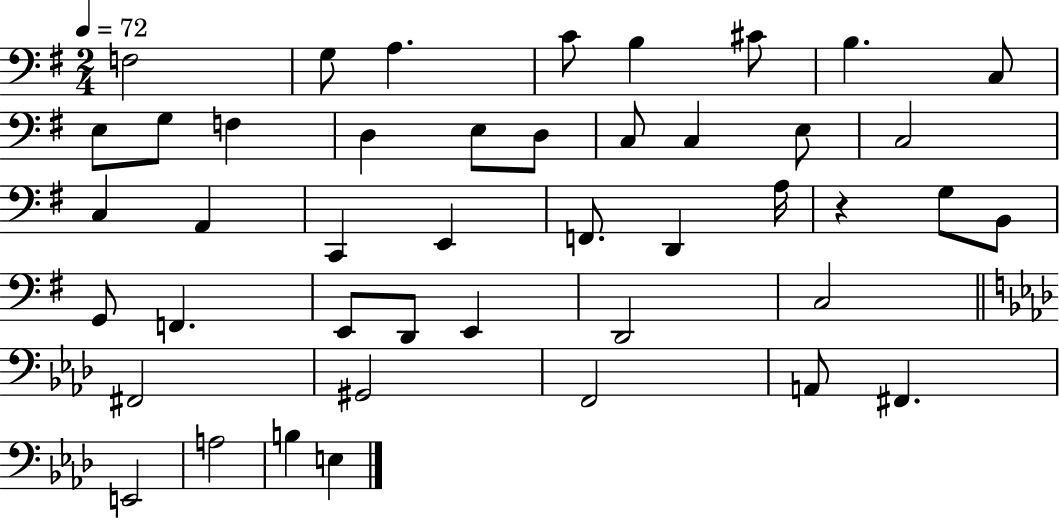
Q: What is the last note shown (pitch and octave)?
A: E3